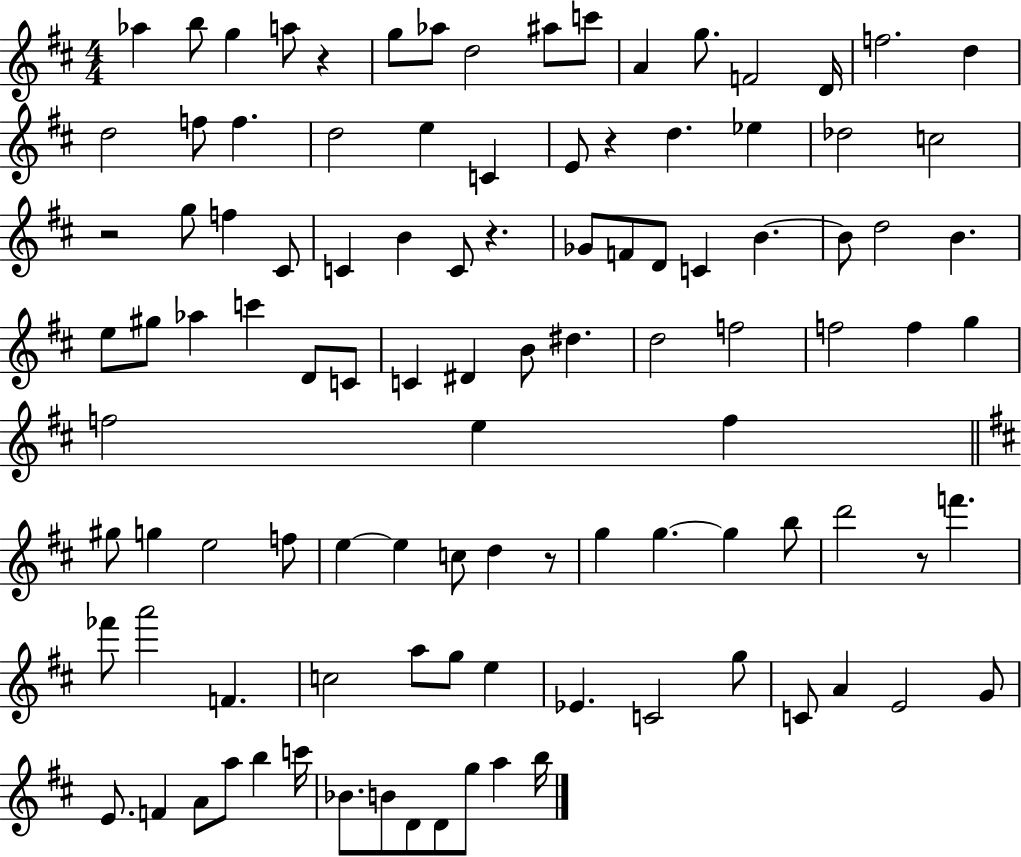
{
  \clef treble
  \numericTimeSignature
  \time 4/4
  \key d \major
  aes''4 b''8 g''4 a''8 r4 | g''8 aes''8 d''2 ais''8 c'''8 | a'4 g''8. f'2 d'16 | f''2. d''4 | \break d''2 f''8 f''4. | d''2 e''4 c'4 | e'8 r4 d''4. ees''4 | des''2 c''2 | \break r2 g''8 f''4 cis'8 | c'4 b'4 c'8 r4. | ges'8 f'8 d'8 c'4 b'4.~ | b'8 d''2 b'4. | \break e''8 gis''8 aes''4 c'''4 d'8 c'8 | c'4 dis'4 b'8 dis''4. | d''2 f''2 | f''2 f''4 g''4 | \break f''2 e''4 f''4 | \bar "||" \break \key d \major gis''8 g''4 e''2 f''8 | e''4~ e''4 c''8 d''4 r8 | g''4 g''4.~ g''4 b''8 | d'''2 r8 f'''4. | \break fes'''8 a'''2 f'4. | c''2 a''8 g''8 e''4 | ees'4. c'2 g''8 | c'8 a'4 e'2 g'8 | \break e'8. f'4 a'8 a''8 b''4 c'''16 | bes'8. b'8 d'8 d'8 g''8 a''4 b''16 | \bar "|."
}